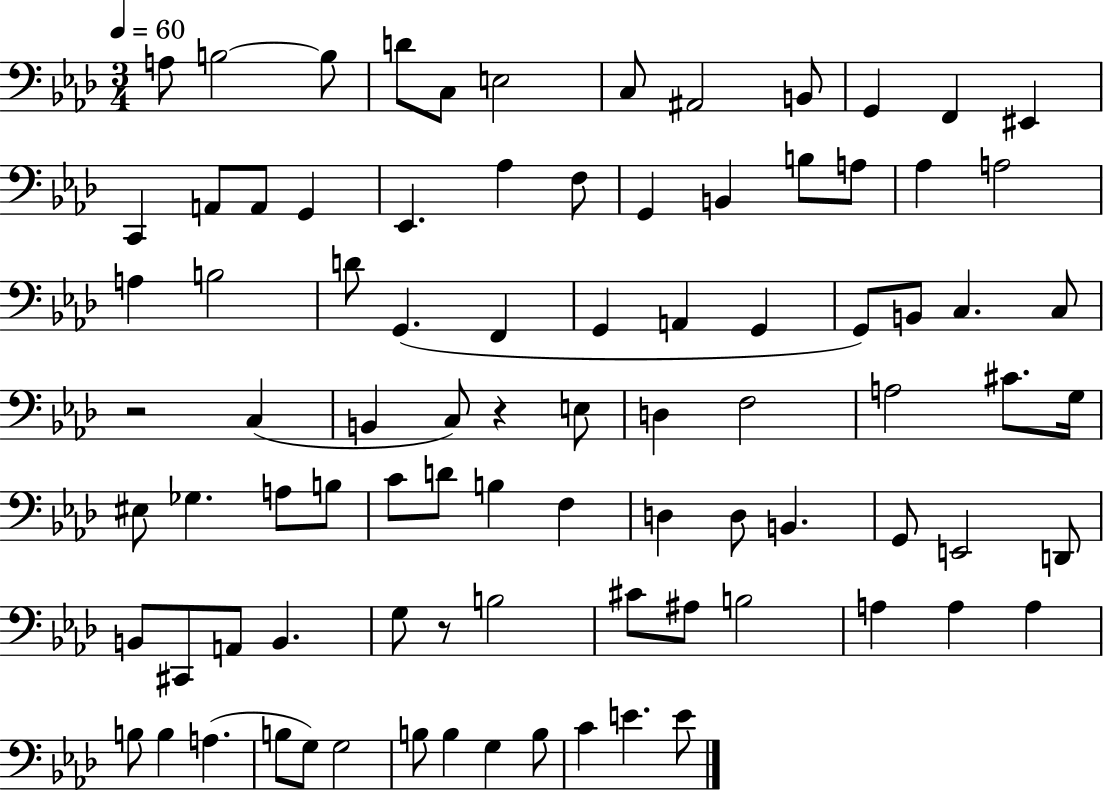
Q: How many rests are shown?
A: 3